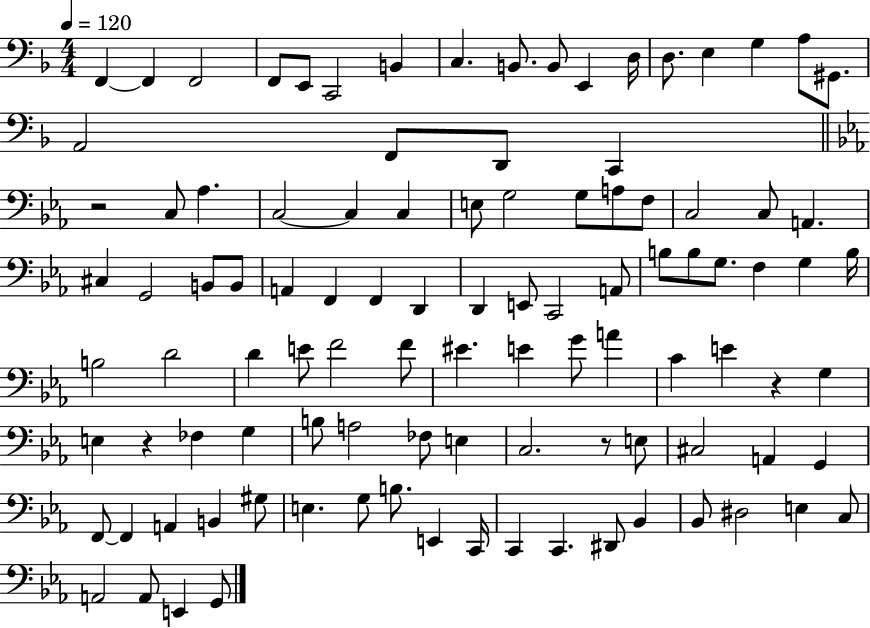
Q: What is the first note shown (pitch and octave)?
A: F2